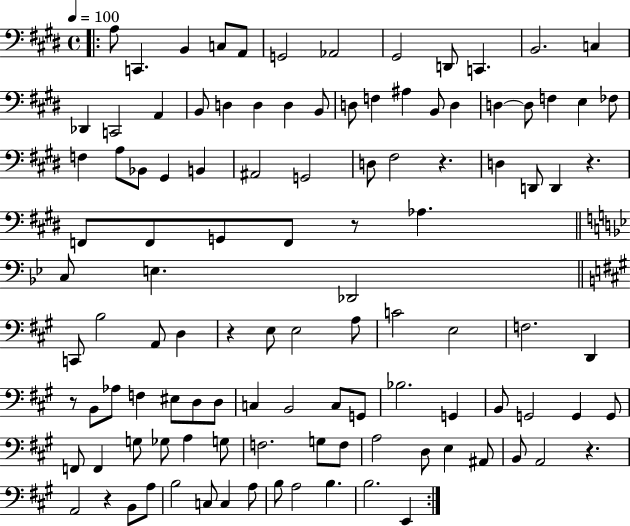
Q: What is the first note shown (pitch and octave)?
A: A3